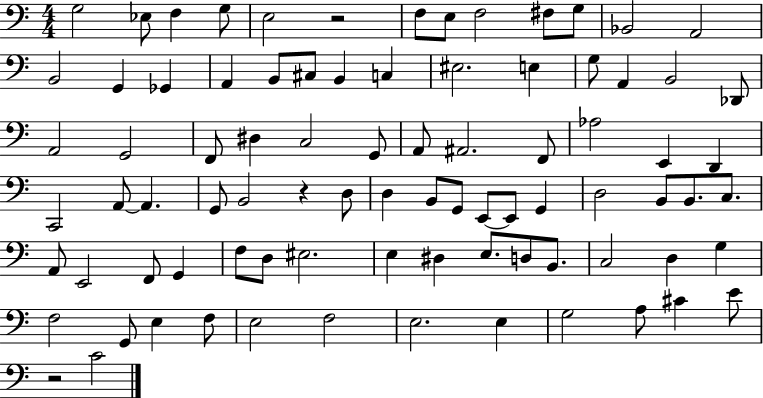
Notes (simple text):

G3/h Eb3/e F3/q G3/e E3/h R/h F3/e E3/e F3/h F#3/e G3/e Bb2/h A2/h B2/h G2/q Gb2/q A2/q B2/e C#3/e B2/q C3/q E#3/h. E3/q G3/e A2/q B2/h Db2/e A2/h G2/h F2/e D#3/q C3/h G2/e A2/e A#2/h. F2/e Ab3/h E2/q D2/q C2/h A2/e A2/q. G2/e B2/h R/q D3/e D3/q B2/e G2/e E2/e E2/e G2/q D3/h B2/e B2/e. C3/e. A2/e E2/h F2/e G2/q F3/e D3/e E#3/h. E3/q D#3/q E3/e. D3/e B2/e. C3/h D3/q G3/q F3/h G2/e E3/q F3/e E3/h F3/h E3/h. E3/q G3/h A3/e C#4/q E4/e R/h C4/h